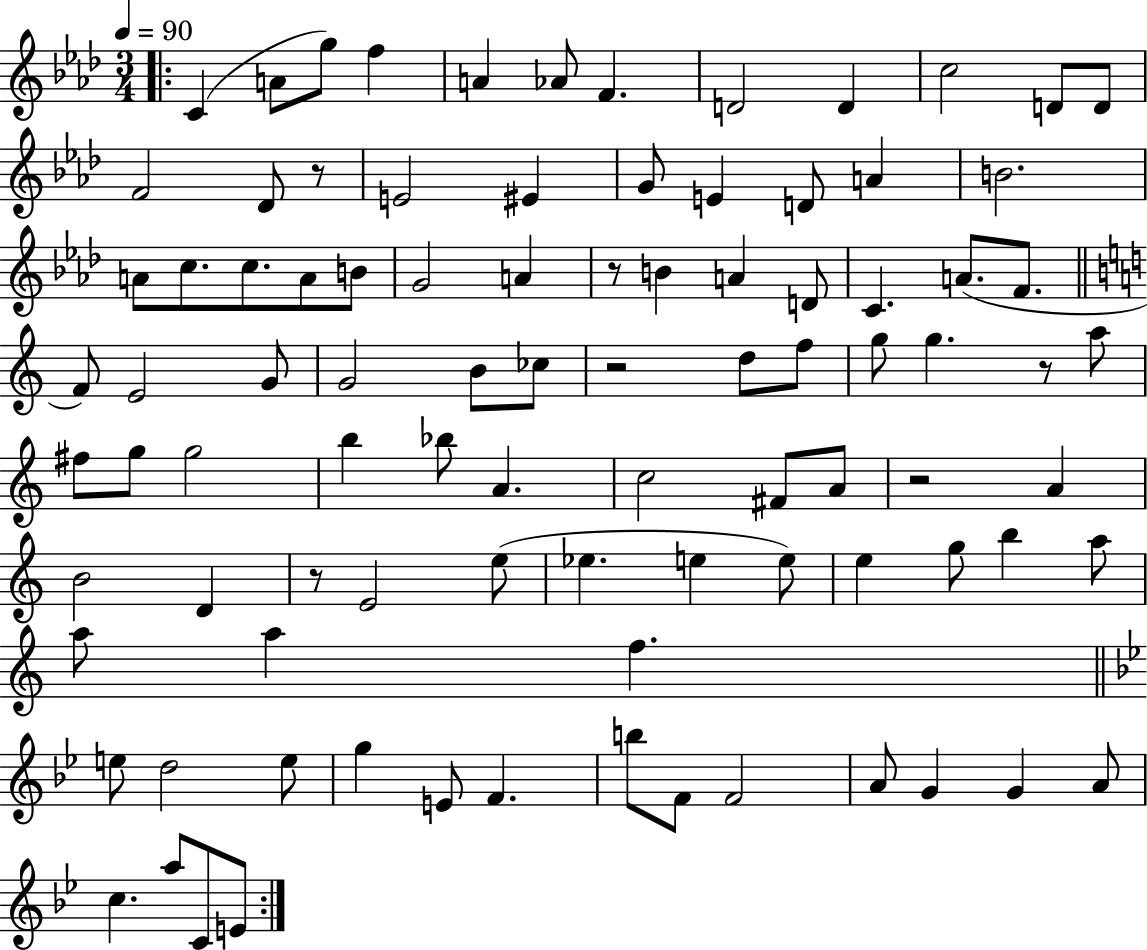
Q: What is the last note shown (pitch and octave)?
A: E4